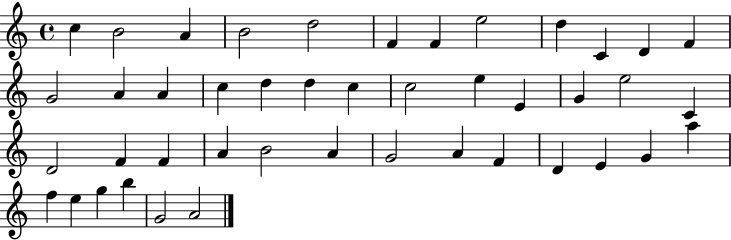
{
  \clef treble
  \time 4/4
  \defaultTimeSignature
  \key c \major
  c''4 b'2 a'4 | b'2 d''2 | f'4 f'4 e''2 | d''4 c'4 d'4 f'4 | \break g'2 a'4 a'4 | c''4 d''4 d''4 c''4 | c''2 e''4 e'4 | g'4 e''2 c'4 | \break d'2 f'4 f'4 | a'4 b'2 a'4 | g'2 a'4 f'4 | d'4 e'4 g'4 a''4 | \break f''4 e''4 g''4 b''4 | g'2 a'2 | \bar "|."
}